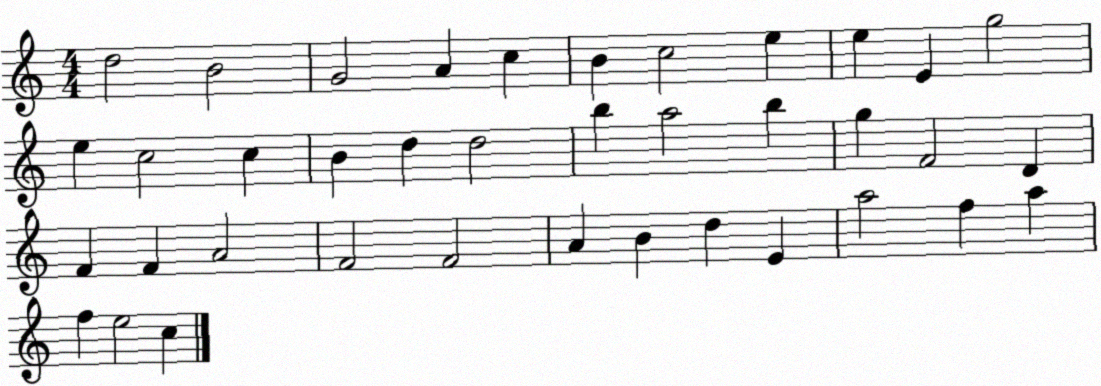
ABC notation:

X:1
T:
M:4/4
L:1/8
K:C
d4 B4 | G4 A2 c2 | B2 c4 e2 | e2 E2 g4 |
e2 c4 c2 | B2 d2 d4 | b2 a4 b2 | g2 F4 D2 |
F2 F2 A4 | F4 F4 | A2 B2 d2 E2 | a4 f2 a2 |
f2 e4 c2 |]